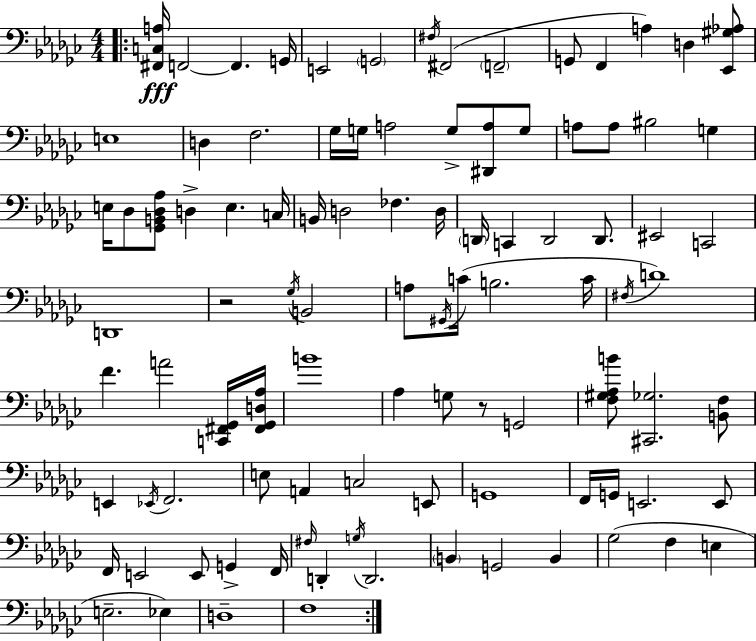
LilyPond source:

{
  \clef bass
  \numericTimeSignature
  \time 4/4
  \key ees \minor
  \repeat volta 2 { \bar ".|:" <fis, c a>16\fff f,2~ f,4. g,16 | e,2 \parenthesize g,2 | \acciaccatura { fis16 } fis,2( \parenthesize f,2-- | g,8 f,4 a4) d4 <ees, gis aes>8 | \break e1 | d4 f2. | ges16 g16 a2 g8-> <dis, a>8 g8 | a8 a8 bis2 g4 | \break e16 des8 <ges, b, des aes>8 d4-> e4. c16 | b,16 d2 fes4. d16 | \parenthesize d,16 c,4 d,2 d,8. | eis,2 c,2 | \break d,1 | r2 \acciaccatura { ges16 } b,2 | a8 \acciaccatura { gis,16 }( c'16 b2. c'16 | \acciaccatura { fis16 } d'1) | \break f'4. a'2 <c, fis, ges,>16 <fis, ges, d aes>16 | b'1 | aes4 g8 r8 g,2 | <f gis aes b'>8 <cis, ges>2. <b, f>8 | \break e,4 \acciaccatura { ees,16 } f,2. | e8 a,4 c2 e,8 | g,1 | f,16 g,16 e,2. e,8 | \break f,16 e,2 e,8 g,4-> f,16 | \grace { fis16 } d,4-. \acciaccatura { g16 } d,2. | \parenthesize b,4 g,2 b,4 | ges2( f4 e4 | \break e2.-- ees4) | d1-- | f1 | }
}